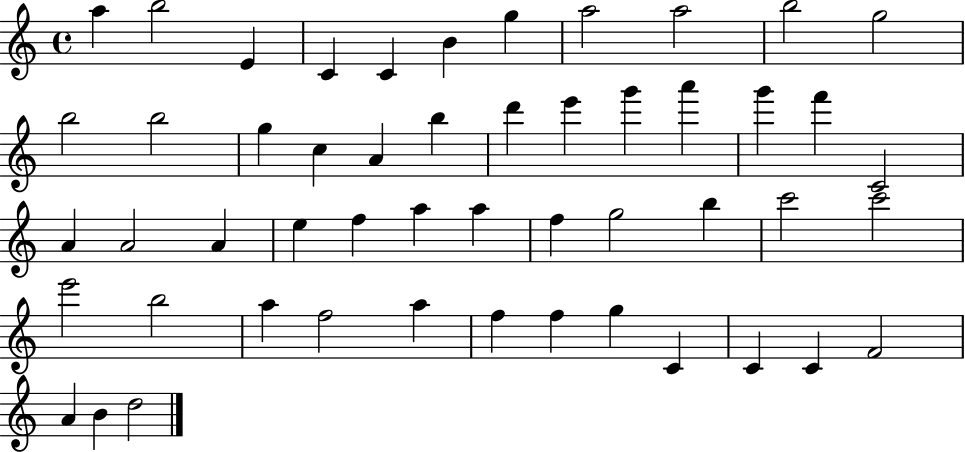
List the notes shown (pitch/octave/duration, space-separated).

A5/q B5/h E4/q C4/q C4/q B4/q G5/q A5/h A5/h B5/h G5/h B5/h B5/h G5/q C5/q A4/q B5/q D6/q E6/q G6/q A6/q G6/q F6/q C4/h A4/q A4/h A4/q E5/q F5/q A5/q A5/q F5/q G5/h B5/q C6/h C6/h E6/h B5/h A5/q F5/h A5/q F5/q F5/q G5/q C4/q C4/q C4/q F4/h A4/q B4/q D5/h